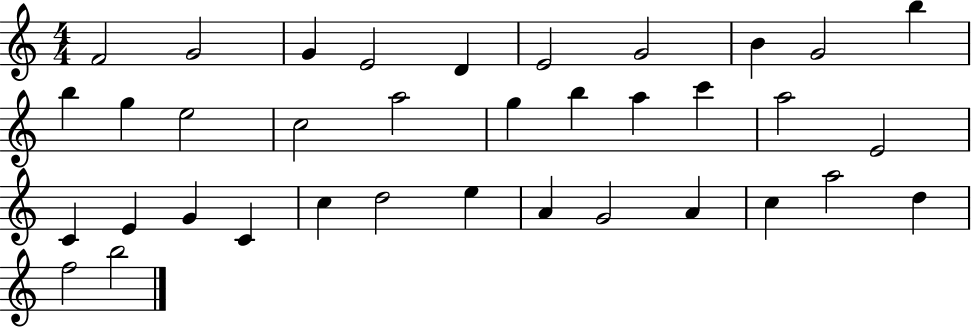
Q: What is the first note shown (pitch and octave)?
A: F4